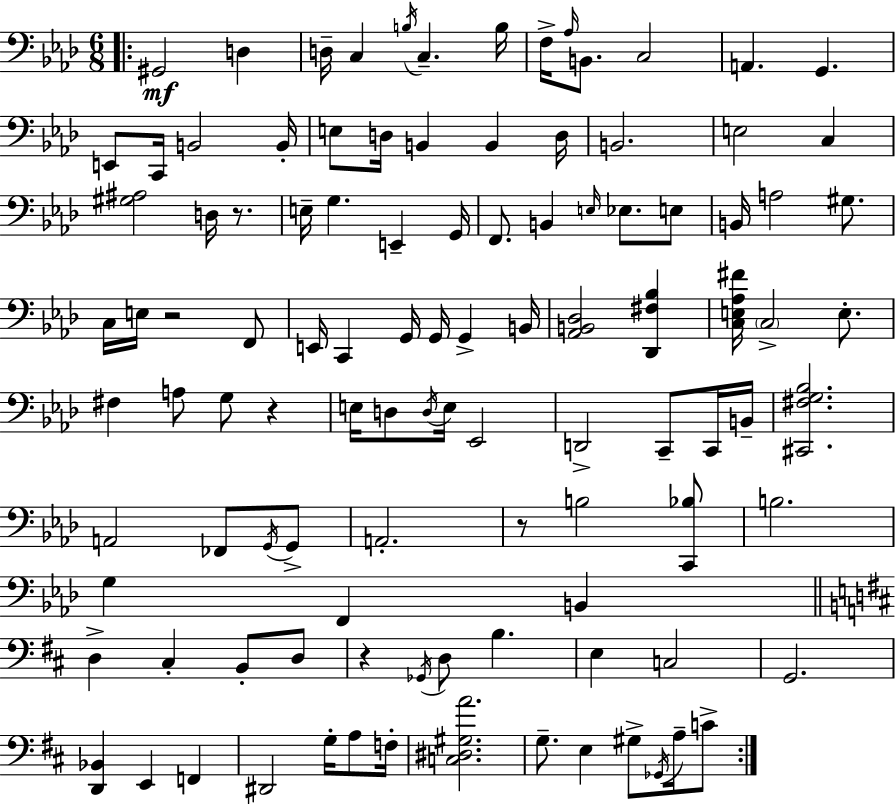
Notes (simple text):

G#2/h D3/q D3/s C3/q {B3/s} C3/q. B3/s F3/s {Ab3/s} B2/e. C3/h A2/q. G2/q. E2/e C2/s B2/h B2/s E3/e D3/s B2/q B2/q D3/s B2/h. E3/h C3/q [G#3,A#3]/h D3/s R/e. E3/s G3/q. E2/q G2/s F2/e. B2/q {E3/s} Eb3/e. E3/e B2/s A3/h G#3/e. C3/s E3/s R/h F2/e E2/s C2/q G2/s G2/s G2/q B2/s [Ab2,B2,Db3]/h [Db2,F#3,Bb3]/q [C3,E3,Ab3,F#4]/s C3/h E3/e. F#3/q A3/e G3/e R/q E3/s D3/e {D3/s} E3/s Eb2/h D2/h C2/e C2/s B2/s [C#2,F#3,G3,Bb3]/h. A2/h Fb2/e {G2/s} G2/e A2/h. R/e B3/h [C2,Bb3]/e B3/h. G3/q F2/q B2/q D3/q C#3/q B2/e D3/e R/q {Gb2/s} D3/e B3/q. E3/q C3/h G2/h. [D2,Bb2]/q E2/q F2/q D#2/h G3/s A3/e F3/s [C3,D#3,G#3,A4]/h. G3/e. E3/q G#3/e {Gb2/s} A3/s C4/e